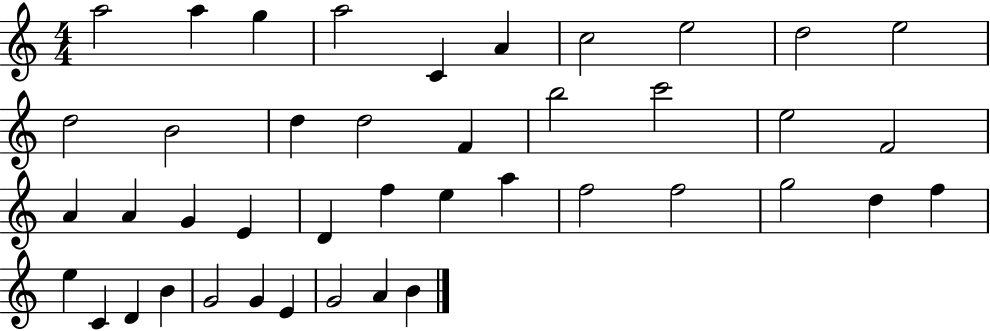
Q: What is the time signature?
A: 4/4